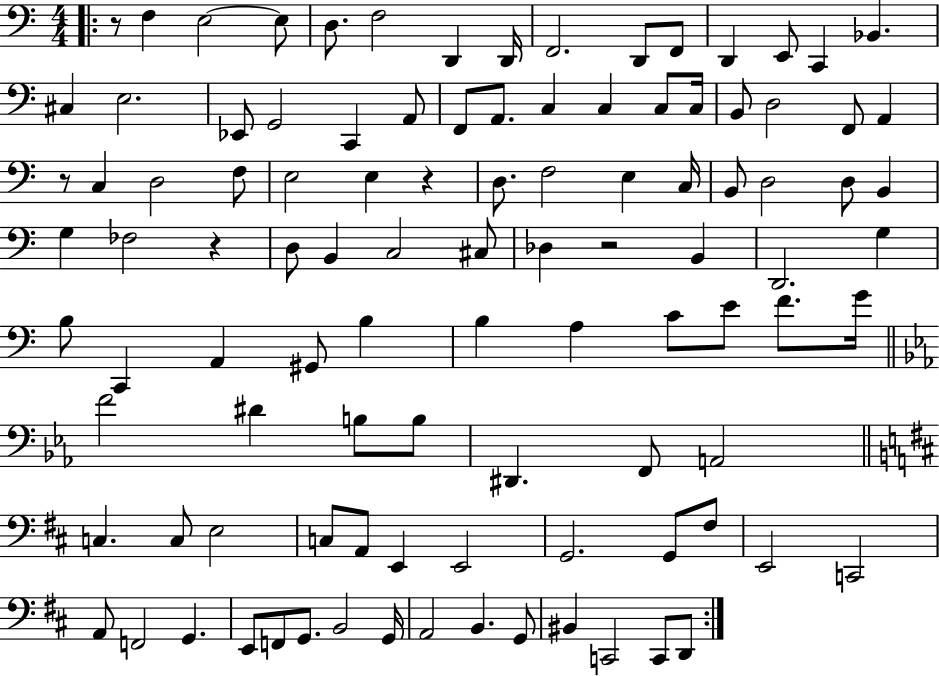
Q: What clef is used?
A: bass